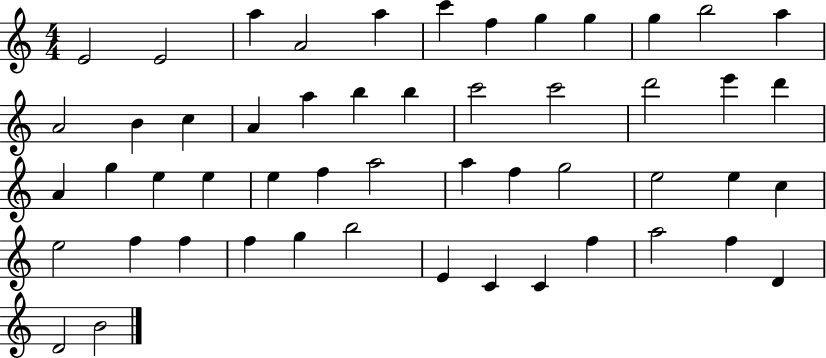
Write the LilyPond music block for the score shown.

{
  \clef treble
  \numericTimeSignature
  \time 4/4
  \key c \major
  e'2 e'2 | a''4 a'2 a''4 | c'''4 f''4 g''4 g''4 | g''4 b''2 a''4 | \break a'2 b'4 c''4 | a'4 a''4 b''4 b''4 | c'''2 c'''2 | d'''2 e'''4 d'''4 | \break a'4 g''4 e''4 e''4 | e''4 f''4 a''2 | a''4 f''4 g''2 | e''2 e''4 c''4 | \break e''2 f''4 f''4 | f''4 g''4 b''2 | e'4 c'4 c'4 f''4 | a''2 f''4 d'4 | \break d'2 b'2 | \bar "|."
}